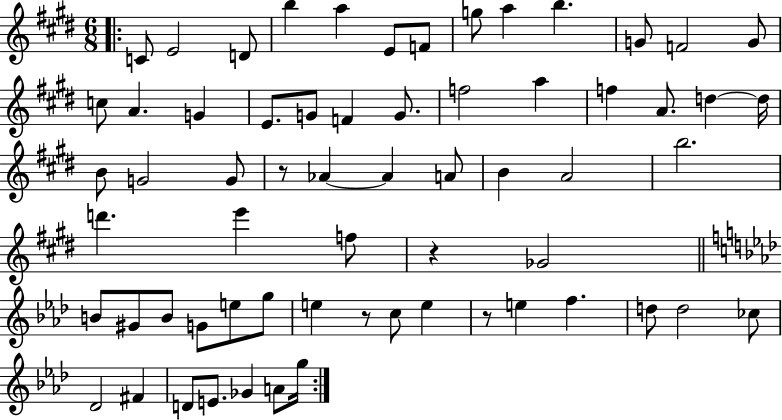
{
  \clef treble
  \numericTimeSignature
  \time 6/8
  \key e \major
  \repeat volta 2 { \bar ".|:" c'8 e'2 d'8 | b''4 a''4 e'8 f'8 | g''8 a''4 b''4. | g'8 f'2 g'8 | \break c''8 a'4. g'4 | e'8. g'8 f'4 g'8. | f''2 a''4 | f''4 a'8. d''4~ d''16 | \break b'8 g'2 g'8 | r8 aes'4~ aes'4 a'8 | b'4 a'2 | b''2. | \break d'''4. e'''4 f''8 | r4 ges'2 | \bar "||" \break \key f \minor b'8 gis'8 b'8 g'8 e''8 g''8 | e''4 r8 c''8 e''4 | r8 e''4 f''4. | d''8 d''2 ces''8 | \break des'2 fis'4 | d'8 e'8. ges'4 a'8 g''16 | }
}